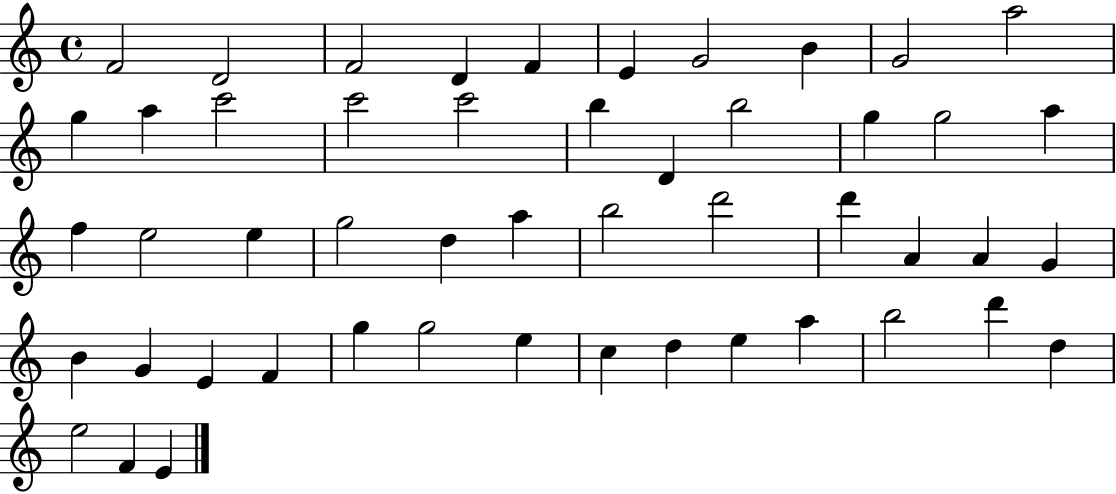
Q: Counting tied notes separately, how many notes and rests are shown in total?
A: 50